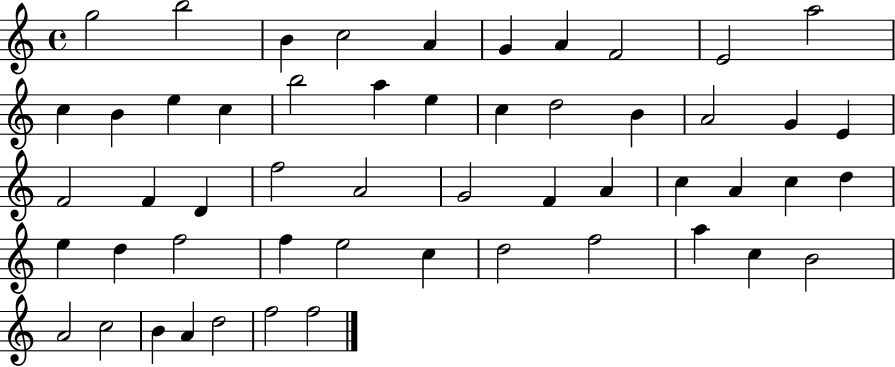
X:1
T:
M:C
L:1/8
K:C
g4 b4 | B2 c4 A2 | G2 A2 F4 | E4 a4 |
c2 B2 e2 c2 | b4 a2 e2 | c2 d4 B2 | A4 G2 E2 |
F4 F2 D2 | f4 A4 | G4 F2 A2 | c2 A2 c2 d2 |
e2 d2 f4 | f2 e4 c2 | d4 f4 | a2 c2 B4 |
A4 c4 | B2 A2 d4 | f4 f4 |]